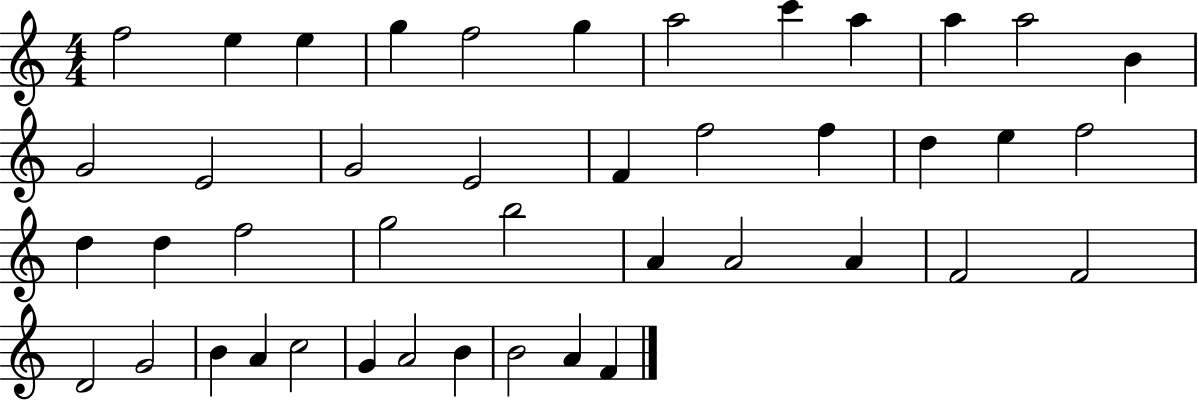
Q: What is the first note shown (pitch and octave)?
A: F5